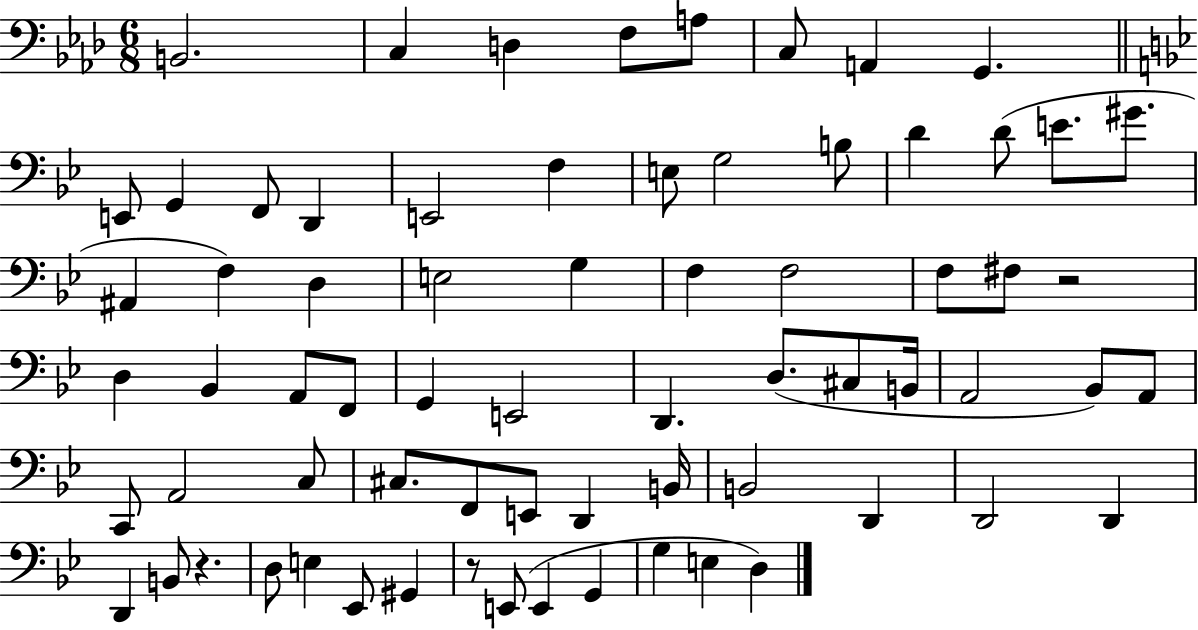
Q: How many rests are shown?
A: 3